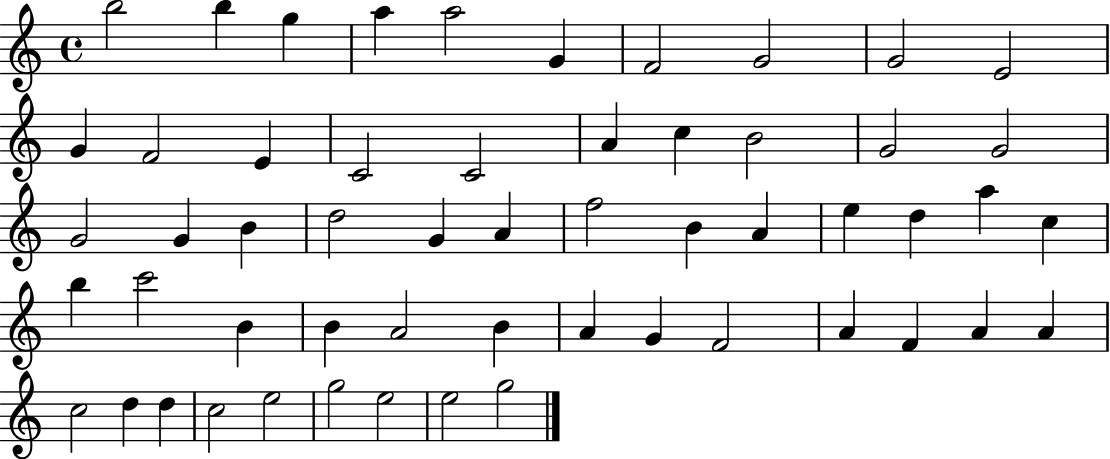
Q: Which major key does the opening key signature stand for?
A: C major